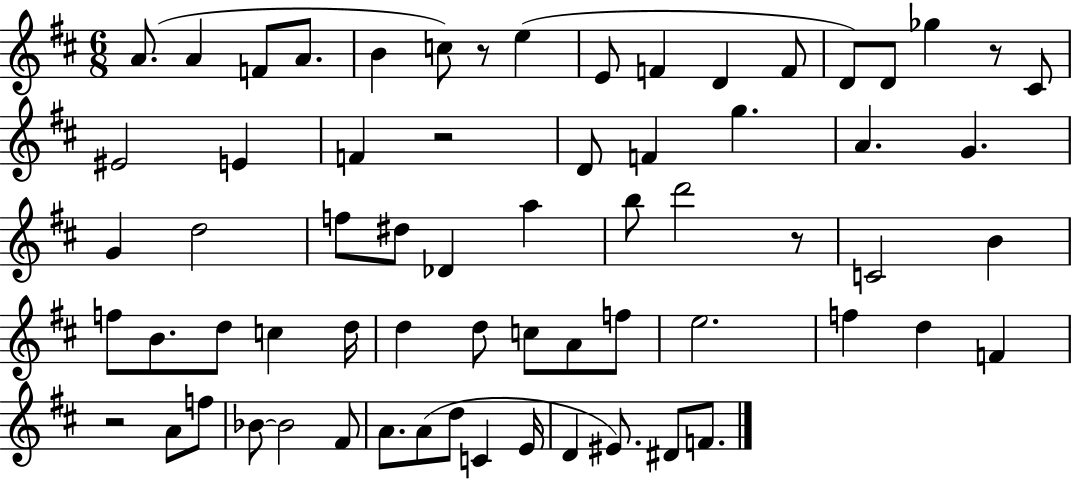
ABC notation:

X:1
T:
M:6/8
L:1/8
K:D
(A3/2 A2 =F A3/2 | B2 =c) z (e2 | E =F2 D2 =F | D) D _g2 z C |
^E4 =E2 | =F2 z4 | D =F2 g3 | A3 G3 |
G2 d4 | =f ^d _D2 a2 | b d'4 z | =C4 B2 |
=f B3/2 d =c2 d/2 | d2 d =c A =f | e6 | =f2 d2 =F2 |
z4 A =f | _B- _B4 F | A3/2 (A d =C2 E/2 | D2 ^E3/2) ^D =F3/2 |]